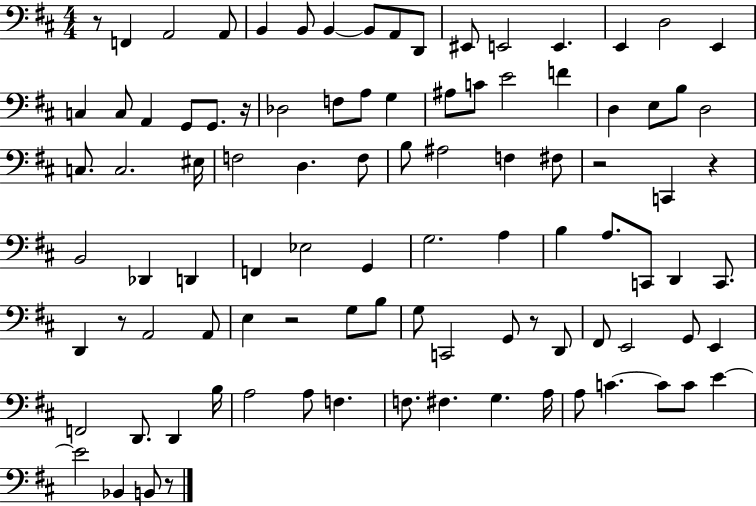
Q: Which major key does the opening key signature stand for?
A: D major